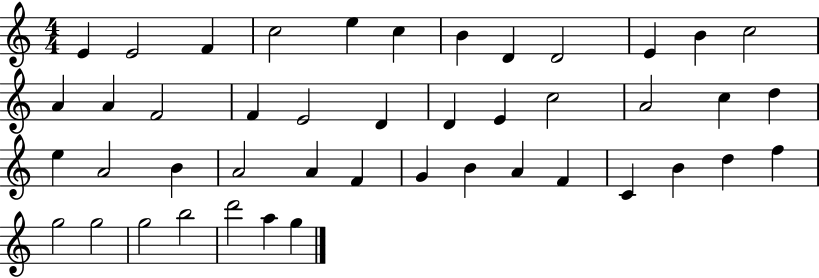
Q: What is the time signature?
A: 4/4